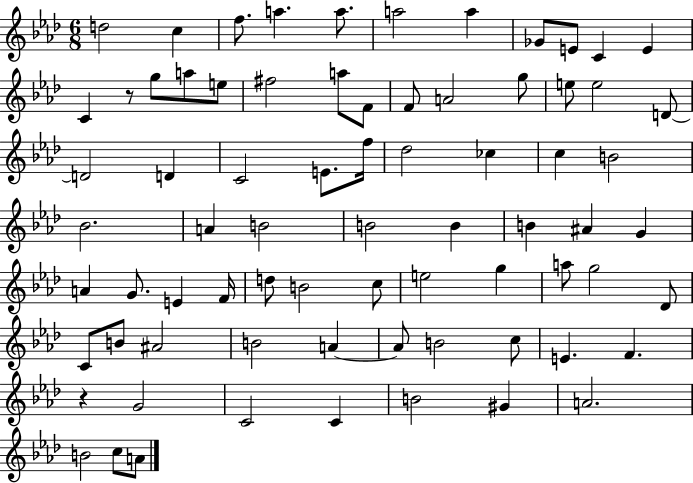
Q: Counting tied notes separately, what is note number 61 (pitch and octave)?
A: C5